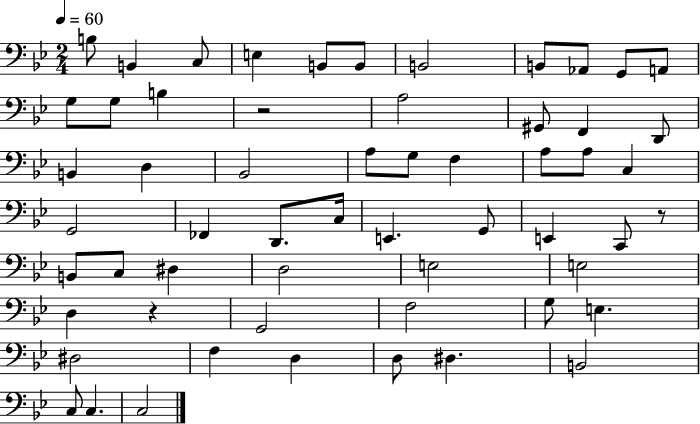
B3/e B2/q C3/e E3/q B2/e B2/e B2/h B2/e Ab2/e G2/e A2/e G3/e G3/e B3/q R/h A3/h G#2/e F2/q D2/e B2/q D3/q Bb2/h A3/e G3/e F3/q A3/e A3/e C3/q G2/h Fb2/q D2/e. C3/s E2/q. G2/e E2/q C2/e R/e B2/e C3/e D#3/q D3/h E3/h E3/h D3/q R/q G2/h F3/h G3/e E3/q. D#3/h F3/q D3/q D3/e D#3/q. B2/h C3/e C3/q. C3/h